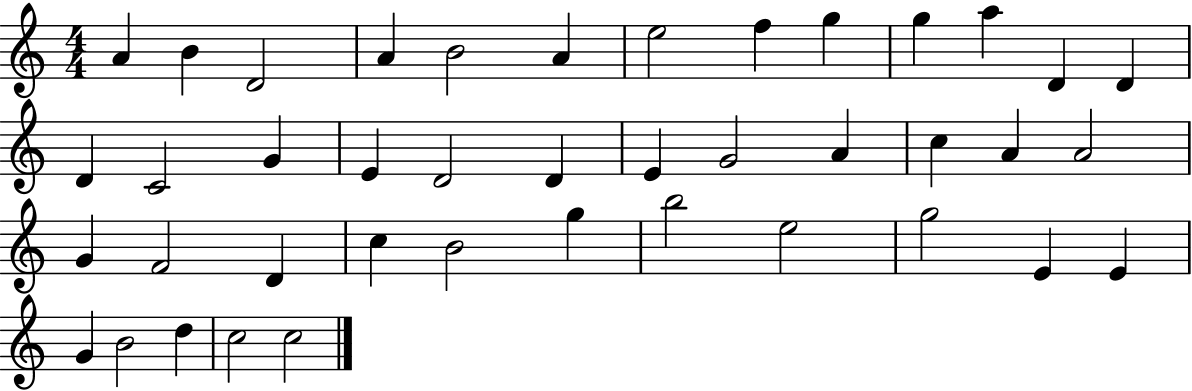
X:1
T:
M:4/4
L:1/8
K:C
A2 B2 D4 | A2 B4 A2 | e4 f2 g2 | g2 a2 D2 D2 |
D2 C4 G2 | E2 D4 D2 | E2 G4 A2 | c2 A2 A4 |
G2 F4 D2 | c2 B4 g2 | b4 e4 | g4 E2 E2 |
G2 B4 d2 | c4 c4 |]